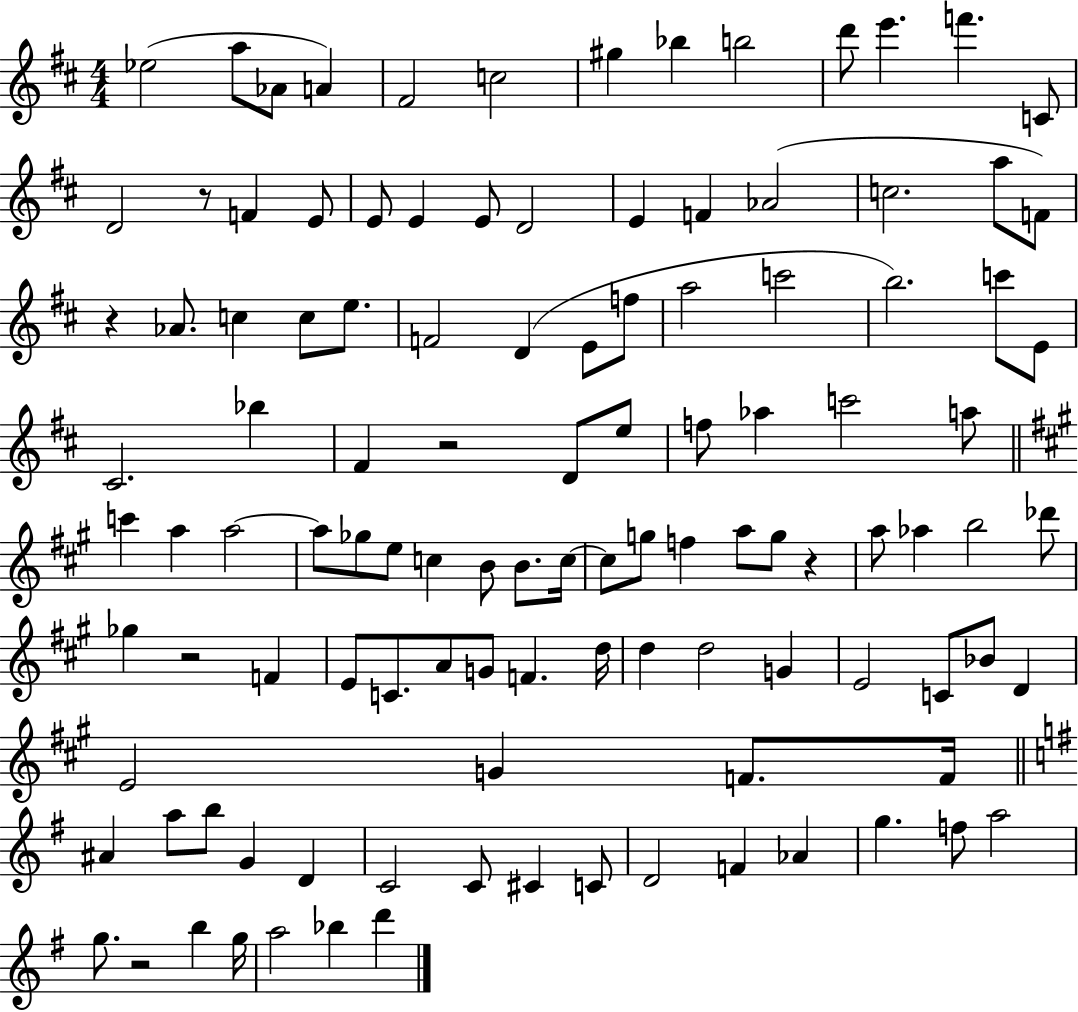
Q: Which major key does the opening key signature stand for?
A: D major